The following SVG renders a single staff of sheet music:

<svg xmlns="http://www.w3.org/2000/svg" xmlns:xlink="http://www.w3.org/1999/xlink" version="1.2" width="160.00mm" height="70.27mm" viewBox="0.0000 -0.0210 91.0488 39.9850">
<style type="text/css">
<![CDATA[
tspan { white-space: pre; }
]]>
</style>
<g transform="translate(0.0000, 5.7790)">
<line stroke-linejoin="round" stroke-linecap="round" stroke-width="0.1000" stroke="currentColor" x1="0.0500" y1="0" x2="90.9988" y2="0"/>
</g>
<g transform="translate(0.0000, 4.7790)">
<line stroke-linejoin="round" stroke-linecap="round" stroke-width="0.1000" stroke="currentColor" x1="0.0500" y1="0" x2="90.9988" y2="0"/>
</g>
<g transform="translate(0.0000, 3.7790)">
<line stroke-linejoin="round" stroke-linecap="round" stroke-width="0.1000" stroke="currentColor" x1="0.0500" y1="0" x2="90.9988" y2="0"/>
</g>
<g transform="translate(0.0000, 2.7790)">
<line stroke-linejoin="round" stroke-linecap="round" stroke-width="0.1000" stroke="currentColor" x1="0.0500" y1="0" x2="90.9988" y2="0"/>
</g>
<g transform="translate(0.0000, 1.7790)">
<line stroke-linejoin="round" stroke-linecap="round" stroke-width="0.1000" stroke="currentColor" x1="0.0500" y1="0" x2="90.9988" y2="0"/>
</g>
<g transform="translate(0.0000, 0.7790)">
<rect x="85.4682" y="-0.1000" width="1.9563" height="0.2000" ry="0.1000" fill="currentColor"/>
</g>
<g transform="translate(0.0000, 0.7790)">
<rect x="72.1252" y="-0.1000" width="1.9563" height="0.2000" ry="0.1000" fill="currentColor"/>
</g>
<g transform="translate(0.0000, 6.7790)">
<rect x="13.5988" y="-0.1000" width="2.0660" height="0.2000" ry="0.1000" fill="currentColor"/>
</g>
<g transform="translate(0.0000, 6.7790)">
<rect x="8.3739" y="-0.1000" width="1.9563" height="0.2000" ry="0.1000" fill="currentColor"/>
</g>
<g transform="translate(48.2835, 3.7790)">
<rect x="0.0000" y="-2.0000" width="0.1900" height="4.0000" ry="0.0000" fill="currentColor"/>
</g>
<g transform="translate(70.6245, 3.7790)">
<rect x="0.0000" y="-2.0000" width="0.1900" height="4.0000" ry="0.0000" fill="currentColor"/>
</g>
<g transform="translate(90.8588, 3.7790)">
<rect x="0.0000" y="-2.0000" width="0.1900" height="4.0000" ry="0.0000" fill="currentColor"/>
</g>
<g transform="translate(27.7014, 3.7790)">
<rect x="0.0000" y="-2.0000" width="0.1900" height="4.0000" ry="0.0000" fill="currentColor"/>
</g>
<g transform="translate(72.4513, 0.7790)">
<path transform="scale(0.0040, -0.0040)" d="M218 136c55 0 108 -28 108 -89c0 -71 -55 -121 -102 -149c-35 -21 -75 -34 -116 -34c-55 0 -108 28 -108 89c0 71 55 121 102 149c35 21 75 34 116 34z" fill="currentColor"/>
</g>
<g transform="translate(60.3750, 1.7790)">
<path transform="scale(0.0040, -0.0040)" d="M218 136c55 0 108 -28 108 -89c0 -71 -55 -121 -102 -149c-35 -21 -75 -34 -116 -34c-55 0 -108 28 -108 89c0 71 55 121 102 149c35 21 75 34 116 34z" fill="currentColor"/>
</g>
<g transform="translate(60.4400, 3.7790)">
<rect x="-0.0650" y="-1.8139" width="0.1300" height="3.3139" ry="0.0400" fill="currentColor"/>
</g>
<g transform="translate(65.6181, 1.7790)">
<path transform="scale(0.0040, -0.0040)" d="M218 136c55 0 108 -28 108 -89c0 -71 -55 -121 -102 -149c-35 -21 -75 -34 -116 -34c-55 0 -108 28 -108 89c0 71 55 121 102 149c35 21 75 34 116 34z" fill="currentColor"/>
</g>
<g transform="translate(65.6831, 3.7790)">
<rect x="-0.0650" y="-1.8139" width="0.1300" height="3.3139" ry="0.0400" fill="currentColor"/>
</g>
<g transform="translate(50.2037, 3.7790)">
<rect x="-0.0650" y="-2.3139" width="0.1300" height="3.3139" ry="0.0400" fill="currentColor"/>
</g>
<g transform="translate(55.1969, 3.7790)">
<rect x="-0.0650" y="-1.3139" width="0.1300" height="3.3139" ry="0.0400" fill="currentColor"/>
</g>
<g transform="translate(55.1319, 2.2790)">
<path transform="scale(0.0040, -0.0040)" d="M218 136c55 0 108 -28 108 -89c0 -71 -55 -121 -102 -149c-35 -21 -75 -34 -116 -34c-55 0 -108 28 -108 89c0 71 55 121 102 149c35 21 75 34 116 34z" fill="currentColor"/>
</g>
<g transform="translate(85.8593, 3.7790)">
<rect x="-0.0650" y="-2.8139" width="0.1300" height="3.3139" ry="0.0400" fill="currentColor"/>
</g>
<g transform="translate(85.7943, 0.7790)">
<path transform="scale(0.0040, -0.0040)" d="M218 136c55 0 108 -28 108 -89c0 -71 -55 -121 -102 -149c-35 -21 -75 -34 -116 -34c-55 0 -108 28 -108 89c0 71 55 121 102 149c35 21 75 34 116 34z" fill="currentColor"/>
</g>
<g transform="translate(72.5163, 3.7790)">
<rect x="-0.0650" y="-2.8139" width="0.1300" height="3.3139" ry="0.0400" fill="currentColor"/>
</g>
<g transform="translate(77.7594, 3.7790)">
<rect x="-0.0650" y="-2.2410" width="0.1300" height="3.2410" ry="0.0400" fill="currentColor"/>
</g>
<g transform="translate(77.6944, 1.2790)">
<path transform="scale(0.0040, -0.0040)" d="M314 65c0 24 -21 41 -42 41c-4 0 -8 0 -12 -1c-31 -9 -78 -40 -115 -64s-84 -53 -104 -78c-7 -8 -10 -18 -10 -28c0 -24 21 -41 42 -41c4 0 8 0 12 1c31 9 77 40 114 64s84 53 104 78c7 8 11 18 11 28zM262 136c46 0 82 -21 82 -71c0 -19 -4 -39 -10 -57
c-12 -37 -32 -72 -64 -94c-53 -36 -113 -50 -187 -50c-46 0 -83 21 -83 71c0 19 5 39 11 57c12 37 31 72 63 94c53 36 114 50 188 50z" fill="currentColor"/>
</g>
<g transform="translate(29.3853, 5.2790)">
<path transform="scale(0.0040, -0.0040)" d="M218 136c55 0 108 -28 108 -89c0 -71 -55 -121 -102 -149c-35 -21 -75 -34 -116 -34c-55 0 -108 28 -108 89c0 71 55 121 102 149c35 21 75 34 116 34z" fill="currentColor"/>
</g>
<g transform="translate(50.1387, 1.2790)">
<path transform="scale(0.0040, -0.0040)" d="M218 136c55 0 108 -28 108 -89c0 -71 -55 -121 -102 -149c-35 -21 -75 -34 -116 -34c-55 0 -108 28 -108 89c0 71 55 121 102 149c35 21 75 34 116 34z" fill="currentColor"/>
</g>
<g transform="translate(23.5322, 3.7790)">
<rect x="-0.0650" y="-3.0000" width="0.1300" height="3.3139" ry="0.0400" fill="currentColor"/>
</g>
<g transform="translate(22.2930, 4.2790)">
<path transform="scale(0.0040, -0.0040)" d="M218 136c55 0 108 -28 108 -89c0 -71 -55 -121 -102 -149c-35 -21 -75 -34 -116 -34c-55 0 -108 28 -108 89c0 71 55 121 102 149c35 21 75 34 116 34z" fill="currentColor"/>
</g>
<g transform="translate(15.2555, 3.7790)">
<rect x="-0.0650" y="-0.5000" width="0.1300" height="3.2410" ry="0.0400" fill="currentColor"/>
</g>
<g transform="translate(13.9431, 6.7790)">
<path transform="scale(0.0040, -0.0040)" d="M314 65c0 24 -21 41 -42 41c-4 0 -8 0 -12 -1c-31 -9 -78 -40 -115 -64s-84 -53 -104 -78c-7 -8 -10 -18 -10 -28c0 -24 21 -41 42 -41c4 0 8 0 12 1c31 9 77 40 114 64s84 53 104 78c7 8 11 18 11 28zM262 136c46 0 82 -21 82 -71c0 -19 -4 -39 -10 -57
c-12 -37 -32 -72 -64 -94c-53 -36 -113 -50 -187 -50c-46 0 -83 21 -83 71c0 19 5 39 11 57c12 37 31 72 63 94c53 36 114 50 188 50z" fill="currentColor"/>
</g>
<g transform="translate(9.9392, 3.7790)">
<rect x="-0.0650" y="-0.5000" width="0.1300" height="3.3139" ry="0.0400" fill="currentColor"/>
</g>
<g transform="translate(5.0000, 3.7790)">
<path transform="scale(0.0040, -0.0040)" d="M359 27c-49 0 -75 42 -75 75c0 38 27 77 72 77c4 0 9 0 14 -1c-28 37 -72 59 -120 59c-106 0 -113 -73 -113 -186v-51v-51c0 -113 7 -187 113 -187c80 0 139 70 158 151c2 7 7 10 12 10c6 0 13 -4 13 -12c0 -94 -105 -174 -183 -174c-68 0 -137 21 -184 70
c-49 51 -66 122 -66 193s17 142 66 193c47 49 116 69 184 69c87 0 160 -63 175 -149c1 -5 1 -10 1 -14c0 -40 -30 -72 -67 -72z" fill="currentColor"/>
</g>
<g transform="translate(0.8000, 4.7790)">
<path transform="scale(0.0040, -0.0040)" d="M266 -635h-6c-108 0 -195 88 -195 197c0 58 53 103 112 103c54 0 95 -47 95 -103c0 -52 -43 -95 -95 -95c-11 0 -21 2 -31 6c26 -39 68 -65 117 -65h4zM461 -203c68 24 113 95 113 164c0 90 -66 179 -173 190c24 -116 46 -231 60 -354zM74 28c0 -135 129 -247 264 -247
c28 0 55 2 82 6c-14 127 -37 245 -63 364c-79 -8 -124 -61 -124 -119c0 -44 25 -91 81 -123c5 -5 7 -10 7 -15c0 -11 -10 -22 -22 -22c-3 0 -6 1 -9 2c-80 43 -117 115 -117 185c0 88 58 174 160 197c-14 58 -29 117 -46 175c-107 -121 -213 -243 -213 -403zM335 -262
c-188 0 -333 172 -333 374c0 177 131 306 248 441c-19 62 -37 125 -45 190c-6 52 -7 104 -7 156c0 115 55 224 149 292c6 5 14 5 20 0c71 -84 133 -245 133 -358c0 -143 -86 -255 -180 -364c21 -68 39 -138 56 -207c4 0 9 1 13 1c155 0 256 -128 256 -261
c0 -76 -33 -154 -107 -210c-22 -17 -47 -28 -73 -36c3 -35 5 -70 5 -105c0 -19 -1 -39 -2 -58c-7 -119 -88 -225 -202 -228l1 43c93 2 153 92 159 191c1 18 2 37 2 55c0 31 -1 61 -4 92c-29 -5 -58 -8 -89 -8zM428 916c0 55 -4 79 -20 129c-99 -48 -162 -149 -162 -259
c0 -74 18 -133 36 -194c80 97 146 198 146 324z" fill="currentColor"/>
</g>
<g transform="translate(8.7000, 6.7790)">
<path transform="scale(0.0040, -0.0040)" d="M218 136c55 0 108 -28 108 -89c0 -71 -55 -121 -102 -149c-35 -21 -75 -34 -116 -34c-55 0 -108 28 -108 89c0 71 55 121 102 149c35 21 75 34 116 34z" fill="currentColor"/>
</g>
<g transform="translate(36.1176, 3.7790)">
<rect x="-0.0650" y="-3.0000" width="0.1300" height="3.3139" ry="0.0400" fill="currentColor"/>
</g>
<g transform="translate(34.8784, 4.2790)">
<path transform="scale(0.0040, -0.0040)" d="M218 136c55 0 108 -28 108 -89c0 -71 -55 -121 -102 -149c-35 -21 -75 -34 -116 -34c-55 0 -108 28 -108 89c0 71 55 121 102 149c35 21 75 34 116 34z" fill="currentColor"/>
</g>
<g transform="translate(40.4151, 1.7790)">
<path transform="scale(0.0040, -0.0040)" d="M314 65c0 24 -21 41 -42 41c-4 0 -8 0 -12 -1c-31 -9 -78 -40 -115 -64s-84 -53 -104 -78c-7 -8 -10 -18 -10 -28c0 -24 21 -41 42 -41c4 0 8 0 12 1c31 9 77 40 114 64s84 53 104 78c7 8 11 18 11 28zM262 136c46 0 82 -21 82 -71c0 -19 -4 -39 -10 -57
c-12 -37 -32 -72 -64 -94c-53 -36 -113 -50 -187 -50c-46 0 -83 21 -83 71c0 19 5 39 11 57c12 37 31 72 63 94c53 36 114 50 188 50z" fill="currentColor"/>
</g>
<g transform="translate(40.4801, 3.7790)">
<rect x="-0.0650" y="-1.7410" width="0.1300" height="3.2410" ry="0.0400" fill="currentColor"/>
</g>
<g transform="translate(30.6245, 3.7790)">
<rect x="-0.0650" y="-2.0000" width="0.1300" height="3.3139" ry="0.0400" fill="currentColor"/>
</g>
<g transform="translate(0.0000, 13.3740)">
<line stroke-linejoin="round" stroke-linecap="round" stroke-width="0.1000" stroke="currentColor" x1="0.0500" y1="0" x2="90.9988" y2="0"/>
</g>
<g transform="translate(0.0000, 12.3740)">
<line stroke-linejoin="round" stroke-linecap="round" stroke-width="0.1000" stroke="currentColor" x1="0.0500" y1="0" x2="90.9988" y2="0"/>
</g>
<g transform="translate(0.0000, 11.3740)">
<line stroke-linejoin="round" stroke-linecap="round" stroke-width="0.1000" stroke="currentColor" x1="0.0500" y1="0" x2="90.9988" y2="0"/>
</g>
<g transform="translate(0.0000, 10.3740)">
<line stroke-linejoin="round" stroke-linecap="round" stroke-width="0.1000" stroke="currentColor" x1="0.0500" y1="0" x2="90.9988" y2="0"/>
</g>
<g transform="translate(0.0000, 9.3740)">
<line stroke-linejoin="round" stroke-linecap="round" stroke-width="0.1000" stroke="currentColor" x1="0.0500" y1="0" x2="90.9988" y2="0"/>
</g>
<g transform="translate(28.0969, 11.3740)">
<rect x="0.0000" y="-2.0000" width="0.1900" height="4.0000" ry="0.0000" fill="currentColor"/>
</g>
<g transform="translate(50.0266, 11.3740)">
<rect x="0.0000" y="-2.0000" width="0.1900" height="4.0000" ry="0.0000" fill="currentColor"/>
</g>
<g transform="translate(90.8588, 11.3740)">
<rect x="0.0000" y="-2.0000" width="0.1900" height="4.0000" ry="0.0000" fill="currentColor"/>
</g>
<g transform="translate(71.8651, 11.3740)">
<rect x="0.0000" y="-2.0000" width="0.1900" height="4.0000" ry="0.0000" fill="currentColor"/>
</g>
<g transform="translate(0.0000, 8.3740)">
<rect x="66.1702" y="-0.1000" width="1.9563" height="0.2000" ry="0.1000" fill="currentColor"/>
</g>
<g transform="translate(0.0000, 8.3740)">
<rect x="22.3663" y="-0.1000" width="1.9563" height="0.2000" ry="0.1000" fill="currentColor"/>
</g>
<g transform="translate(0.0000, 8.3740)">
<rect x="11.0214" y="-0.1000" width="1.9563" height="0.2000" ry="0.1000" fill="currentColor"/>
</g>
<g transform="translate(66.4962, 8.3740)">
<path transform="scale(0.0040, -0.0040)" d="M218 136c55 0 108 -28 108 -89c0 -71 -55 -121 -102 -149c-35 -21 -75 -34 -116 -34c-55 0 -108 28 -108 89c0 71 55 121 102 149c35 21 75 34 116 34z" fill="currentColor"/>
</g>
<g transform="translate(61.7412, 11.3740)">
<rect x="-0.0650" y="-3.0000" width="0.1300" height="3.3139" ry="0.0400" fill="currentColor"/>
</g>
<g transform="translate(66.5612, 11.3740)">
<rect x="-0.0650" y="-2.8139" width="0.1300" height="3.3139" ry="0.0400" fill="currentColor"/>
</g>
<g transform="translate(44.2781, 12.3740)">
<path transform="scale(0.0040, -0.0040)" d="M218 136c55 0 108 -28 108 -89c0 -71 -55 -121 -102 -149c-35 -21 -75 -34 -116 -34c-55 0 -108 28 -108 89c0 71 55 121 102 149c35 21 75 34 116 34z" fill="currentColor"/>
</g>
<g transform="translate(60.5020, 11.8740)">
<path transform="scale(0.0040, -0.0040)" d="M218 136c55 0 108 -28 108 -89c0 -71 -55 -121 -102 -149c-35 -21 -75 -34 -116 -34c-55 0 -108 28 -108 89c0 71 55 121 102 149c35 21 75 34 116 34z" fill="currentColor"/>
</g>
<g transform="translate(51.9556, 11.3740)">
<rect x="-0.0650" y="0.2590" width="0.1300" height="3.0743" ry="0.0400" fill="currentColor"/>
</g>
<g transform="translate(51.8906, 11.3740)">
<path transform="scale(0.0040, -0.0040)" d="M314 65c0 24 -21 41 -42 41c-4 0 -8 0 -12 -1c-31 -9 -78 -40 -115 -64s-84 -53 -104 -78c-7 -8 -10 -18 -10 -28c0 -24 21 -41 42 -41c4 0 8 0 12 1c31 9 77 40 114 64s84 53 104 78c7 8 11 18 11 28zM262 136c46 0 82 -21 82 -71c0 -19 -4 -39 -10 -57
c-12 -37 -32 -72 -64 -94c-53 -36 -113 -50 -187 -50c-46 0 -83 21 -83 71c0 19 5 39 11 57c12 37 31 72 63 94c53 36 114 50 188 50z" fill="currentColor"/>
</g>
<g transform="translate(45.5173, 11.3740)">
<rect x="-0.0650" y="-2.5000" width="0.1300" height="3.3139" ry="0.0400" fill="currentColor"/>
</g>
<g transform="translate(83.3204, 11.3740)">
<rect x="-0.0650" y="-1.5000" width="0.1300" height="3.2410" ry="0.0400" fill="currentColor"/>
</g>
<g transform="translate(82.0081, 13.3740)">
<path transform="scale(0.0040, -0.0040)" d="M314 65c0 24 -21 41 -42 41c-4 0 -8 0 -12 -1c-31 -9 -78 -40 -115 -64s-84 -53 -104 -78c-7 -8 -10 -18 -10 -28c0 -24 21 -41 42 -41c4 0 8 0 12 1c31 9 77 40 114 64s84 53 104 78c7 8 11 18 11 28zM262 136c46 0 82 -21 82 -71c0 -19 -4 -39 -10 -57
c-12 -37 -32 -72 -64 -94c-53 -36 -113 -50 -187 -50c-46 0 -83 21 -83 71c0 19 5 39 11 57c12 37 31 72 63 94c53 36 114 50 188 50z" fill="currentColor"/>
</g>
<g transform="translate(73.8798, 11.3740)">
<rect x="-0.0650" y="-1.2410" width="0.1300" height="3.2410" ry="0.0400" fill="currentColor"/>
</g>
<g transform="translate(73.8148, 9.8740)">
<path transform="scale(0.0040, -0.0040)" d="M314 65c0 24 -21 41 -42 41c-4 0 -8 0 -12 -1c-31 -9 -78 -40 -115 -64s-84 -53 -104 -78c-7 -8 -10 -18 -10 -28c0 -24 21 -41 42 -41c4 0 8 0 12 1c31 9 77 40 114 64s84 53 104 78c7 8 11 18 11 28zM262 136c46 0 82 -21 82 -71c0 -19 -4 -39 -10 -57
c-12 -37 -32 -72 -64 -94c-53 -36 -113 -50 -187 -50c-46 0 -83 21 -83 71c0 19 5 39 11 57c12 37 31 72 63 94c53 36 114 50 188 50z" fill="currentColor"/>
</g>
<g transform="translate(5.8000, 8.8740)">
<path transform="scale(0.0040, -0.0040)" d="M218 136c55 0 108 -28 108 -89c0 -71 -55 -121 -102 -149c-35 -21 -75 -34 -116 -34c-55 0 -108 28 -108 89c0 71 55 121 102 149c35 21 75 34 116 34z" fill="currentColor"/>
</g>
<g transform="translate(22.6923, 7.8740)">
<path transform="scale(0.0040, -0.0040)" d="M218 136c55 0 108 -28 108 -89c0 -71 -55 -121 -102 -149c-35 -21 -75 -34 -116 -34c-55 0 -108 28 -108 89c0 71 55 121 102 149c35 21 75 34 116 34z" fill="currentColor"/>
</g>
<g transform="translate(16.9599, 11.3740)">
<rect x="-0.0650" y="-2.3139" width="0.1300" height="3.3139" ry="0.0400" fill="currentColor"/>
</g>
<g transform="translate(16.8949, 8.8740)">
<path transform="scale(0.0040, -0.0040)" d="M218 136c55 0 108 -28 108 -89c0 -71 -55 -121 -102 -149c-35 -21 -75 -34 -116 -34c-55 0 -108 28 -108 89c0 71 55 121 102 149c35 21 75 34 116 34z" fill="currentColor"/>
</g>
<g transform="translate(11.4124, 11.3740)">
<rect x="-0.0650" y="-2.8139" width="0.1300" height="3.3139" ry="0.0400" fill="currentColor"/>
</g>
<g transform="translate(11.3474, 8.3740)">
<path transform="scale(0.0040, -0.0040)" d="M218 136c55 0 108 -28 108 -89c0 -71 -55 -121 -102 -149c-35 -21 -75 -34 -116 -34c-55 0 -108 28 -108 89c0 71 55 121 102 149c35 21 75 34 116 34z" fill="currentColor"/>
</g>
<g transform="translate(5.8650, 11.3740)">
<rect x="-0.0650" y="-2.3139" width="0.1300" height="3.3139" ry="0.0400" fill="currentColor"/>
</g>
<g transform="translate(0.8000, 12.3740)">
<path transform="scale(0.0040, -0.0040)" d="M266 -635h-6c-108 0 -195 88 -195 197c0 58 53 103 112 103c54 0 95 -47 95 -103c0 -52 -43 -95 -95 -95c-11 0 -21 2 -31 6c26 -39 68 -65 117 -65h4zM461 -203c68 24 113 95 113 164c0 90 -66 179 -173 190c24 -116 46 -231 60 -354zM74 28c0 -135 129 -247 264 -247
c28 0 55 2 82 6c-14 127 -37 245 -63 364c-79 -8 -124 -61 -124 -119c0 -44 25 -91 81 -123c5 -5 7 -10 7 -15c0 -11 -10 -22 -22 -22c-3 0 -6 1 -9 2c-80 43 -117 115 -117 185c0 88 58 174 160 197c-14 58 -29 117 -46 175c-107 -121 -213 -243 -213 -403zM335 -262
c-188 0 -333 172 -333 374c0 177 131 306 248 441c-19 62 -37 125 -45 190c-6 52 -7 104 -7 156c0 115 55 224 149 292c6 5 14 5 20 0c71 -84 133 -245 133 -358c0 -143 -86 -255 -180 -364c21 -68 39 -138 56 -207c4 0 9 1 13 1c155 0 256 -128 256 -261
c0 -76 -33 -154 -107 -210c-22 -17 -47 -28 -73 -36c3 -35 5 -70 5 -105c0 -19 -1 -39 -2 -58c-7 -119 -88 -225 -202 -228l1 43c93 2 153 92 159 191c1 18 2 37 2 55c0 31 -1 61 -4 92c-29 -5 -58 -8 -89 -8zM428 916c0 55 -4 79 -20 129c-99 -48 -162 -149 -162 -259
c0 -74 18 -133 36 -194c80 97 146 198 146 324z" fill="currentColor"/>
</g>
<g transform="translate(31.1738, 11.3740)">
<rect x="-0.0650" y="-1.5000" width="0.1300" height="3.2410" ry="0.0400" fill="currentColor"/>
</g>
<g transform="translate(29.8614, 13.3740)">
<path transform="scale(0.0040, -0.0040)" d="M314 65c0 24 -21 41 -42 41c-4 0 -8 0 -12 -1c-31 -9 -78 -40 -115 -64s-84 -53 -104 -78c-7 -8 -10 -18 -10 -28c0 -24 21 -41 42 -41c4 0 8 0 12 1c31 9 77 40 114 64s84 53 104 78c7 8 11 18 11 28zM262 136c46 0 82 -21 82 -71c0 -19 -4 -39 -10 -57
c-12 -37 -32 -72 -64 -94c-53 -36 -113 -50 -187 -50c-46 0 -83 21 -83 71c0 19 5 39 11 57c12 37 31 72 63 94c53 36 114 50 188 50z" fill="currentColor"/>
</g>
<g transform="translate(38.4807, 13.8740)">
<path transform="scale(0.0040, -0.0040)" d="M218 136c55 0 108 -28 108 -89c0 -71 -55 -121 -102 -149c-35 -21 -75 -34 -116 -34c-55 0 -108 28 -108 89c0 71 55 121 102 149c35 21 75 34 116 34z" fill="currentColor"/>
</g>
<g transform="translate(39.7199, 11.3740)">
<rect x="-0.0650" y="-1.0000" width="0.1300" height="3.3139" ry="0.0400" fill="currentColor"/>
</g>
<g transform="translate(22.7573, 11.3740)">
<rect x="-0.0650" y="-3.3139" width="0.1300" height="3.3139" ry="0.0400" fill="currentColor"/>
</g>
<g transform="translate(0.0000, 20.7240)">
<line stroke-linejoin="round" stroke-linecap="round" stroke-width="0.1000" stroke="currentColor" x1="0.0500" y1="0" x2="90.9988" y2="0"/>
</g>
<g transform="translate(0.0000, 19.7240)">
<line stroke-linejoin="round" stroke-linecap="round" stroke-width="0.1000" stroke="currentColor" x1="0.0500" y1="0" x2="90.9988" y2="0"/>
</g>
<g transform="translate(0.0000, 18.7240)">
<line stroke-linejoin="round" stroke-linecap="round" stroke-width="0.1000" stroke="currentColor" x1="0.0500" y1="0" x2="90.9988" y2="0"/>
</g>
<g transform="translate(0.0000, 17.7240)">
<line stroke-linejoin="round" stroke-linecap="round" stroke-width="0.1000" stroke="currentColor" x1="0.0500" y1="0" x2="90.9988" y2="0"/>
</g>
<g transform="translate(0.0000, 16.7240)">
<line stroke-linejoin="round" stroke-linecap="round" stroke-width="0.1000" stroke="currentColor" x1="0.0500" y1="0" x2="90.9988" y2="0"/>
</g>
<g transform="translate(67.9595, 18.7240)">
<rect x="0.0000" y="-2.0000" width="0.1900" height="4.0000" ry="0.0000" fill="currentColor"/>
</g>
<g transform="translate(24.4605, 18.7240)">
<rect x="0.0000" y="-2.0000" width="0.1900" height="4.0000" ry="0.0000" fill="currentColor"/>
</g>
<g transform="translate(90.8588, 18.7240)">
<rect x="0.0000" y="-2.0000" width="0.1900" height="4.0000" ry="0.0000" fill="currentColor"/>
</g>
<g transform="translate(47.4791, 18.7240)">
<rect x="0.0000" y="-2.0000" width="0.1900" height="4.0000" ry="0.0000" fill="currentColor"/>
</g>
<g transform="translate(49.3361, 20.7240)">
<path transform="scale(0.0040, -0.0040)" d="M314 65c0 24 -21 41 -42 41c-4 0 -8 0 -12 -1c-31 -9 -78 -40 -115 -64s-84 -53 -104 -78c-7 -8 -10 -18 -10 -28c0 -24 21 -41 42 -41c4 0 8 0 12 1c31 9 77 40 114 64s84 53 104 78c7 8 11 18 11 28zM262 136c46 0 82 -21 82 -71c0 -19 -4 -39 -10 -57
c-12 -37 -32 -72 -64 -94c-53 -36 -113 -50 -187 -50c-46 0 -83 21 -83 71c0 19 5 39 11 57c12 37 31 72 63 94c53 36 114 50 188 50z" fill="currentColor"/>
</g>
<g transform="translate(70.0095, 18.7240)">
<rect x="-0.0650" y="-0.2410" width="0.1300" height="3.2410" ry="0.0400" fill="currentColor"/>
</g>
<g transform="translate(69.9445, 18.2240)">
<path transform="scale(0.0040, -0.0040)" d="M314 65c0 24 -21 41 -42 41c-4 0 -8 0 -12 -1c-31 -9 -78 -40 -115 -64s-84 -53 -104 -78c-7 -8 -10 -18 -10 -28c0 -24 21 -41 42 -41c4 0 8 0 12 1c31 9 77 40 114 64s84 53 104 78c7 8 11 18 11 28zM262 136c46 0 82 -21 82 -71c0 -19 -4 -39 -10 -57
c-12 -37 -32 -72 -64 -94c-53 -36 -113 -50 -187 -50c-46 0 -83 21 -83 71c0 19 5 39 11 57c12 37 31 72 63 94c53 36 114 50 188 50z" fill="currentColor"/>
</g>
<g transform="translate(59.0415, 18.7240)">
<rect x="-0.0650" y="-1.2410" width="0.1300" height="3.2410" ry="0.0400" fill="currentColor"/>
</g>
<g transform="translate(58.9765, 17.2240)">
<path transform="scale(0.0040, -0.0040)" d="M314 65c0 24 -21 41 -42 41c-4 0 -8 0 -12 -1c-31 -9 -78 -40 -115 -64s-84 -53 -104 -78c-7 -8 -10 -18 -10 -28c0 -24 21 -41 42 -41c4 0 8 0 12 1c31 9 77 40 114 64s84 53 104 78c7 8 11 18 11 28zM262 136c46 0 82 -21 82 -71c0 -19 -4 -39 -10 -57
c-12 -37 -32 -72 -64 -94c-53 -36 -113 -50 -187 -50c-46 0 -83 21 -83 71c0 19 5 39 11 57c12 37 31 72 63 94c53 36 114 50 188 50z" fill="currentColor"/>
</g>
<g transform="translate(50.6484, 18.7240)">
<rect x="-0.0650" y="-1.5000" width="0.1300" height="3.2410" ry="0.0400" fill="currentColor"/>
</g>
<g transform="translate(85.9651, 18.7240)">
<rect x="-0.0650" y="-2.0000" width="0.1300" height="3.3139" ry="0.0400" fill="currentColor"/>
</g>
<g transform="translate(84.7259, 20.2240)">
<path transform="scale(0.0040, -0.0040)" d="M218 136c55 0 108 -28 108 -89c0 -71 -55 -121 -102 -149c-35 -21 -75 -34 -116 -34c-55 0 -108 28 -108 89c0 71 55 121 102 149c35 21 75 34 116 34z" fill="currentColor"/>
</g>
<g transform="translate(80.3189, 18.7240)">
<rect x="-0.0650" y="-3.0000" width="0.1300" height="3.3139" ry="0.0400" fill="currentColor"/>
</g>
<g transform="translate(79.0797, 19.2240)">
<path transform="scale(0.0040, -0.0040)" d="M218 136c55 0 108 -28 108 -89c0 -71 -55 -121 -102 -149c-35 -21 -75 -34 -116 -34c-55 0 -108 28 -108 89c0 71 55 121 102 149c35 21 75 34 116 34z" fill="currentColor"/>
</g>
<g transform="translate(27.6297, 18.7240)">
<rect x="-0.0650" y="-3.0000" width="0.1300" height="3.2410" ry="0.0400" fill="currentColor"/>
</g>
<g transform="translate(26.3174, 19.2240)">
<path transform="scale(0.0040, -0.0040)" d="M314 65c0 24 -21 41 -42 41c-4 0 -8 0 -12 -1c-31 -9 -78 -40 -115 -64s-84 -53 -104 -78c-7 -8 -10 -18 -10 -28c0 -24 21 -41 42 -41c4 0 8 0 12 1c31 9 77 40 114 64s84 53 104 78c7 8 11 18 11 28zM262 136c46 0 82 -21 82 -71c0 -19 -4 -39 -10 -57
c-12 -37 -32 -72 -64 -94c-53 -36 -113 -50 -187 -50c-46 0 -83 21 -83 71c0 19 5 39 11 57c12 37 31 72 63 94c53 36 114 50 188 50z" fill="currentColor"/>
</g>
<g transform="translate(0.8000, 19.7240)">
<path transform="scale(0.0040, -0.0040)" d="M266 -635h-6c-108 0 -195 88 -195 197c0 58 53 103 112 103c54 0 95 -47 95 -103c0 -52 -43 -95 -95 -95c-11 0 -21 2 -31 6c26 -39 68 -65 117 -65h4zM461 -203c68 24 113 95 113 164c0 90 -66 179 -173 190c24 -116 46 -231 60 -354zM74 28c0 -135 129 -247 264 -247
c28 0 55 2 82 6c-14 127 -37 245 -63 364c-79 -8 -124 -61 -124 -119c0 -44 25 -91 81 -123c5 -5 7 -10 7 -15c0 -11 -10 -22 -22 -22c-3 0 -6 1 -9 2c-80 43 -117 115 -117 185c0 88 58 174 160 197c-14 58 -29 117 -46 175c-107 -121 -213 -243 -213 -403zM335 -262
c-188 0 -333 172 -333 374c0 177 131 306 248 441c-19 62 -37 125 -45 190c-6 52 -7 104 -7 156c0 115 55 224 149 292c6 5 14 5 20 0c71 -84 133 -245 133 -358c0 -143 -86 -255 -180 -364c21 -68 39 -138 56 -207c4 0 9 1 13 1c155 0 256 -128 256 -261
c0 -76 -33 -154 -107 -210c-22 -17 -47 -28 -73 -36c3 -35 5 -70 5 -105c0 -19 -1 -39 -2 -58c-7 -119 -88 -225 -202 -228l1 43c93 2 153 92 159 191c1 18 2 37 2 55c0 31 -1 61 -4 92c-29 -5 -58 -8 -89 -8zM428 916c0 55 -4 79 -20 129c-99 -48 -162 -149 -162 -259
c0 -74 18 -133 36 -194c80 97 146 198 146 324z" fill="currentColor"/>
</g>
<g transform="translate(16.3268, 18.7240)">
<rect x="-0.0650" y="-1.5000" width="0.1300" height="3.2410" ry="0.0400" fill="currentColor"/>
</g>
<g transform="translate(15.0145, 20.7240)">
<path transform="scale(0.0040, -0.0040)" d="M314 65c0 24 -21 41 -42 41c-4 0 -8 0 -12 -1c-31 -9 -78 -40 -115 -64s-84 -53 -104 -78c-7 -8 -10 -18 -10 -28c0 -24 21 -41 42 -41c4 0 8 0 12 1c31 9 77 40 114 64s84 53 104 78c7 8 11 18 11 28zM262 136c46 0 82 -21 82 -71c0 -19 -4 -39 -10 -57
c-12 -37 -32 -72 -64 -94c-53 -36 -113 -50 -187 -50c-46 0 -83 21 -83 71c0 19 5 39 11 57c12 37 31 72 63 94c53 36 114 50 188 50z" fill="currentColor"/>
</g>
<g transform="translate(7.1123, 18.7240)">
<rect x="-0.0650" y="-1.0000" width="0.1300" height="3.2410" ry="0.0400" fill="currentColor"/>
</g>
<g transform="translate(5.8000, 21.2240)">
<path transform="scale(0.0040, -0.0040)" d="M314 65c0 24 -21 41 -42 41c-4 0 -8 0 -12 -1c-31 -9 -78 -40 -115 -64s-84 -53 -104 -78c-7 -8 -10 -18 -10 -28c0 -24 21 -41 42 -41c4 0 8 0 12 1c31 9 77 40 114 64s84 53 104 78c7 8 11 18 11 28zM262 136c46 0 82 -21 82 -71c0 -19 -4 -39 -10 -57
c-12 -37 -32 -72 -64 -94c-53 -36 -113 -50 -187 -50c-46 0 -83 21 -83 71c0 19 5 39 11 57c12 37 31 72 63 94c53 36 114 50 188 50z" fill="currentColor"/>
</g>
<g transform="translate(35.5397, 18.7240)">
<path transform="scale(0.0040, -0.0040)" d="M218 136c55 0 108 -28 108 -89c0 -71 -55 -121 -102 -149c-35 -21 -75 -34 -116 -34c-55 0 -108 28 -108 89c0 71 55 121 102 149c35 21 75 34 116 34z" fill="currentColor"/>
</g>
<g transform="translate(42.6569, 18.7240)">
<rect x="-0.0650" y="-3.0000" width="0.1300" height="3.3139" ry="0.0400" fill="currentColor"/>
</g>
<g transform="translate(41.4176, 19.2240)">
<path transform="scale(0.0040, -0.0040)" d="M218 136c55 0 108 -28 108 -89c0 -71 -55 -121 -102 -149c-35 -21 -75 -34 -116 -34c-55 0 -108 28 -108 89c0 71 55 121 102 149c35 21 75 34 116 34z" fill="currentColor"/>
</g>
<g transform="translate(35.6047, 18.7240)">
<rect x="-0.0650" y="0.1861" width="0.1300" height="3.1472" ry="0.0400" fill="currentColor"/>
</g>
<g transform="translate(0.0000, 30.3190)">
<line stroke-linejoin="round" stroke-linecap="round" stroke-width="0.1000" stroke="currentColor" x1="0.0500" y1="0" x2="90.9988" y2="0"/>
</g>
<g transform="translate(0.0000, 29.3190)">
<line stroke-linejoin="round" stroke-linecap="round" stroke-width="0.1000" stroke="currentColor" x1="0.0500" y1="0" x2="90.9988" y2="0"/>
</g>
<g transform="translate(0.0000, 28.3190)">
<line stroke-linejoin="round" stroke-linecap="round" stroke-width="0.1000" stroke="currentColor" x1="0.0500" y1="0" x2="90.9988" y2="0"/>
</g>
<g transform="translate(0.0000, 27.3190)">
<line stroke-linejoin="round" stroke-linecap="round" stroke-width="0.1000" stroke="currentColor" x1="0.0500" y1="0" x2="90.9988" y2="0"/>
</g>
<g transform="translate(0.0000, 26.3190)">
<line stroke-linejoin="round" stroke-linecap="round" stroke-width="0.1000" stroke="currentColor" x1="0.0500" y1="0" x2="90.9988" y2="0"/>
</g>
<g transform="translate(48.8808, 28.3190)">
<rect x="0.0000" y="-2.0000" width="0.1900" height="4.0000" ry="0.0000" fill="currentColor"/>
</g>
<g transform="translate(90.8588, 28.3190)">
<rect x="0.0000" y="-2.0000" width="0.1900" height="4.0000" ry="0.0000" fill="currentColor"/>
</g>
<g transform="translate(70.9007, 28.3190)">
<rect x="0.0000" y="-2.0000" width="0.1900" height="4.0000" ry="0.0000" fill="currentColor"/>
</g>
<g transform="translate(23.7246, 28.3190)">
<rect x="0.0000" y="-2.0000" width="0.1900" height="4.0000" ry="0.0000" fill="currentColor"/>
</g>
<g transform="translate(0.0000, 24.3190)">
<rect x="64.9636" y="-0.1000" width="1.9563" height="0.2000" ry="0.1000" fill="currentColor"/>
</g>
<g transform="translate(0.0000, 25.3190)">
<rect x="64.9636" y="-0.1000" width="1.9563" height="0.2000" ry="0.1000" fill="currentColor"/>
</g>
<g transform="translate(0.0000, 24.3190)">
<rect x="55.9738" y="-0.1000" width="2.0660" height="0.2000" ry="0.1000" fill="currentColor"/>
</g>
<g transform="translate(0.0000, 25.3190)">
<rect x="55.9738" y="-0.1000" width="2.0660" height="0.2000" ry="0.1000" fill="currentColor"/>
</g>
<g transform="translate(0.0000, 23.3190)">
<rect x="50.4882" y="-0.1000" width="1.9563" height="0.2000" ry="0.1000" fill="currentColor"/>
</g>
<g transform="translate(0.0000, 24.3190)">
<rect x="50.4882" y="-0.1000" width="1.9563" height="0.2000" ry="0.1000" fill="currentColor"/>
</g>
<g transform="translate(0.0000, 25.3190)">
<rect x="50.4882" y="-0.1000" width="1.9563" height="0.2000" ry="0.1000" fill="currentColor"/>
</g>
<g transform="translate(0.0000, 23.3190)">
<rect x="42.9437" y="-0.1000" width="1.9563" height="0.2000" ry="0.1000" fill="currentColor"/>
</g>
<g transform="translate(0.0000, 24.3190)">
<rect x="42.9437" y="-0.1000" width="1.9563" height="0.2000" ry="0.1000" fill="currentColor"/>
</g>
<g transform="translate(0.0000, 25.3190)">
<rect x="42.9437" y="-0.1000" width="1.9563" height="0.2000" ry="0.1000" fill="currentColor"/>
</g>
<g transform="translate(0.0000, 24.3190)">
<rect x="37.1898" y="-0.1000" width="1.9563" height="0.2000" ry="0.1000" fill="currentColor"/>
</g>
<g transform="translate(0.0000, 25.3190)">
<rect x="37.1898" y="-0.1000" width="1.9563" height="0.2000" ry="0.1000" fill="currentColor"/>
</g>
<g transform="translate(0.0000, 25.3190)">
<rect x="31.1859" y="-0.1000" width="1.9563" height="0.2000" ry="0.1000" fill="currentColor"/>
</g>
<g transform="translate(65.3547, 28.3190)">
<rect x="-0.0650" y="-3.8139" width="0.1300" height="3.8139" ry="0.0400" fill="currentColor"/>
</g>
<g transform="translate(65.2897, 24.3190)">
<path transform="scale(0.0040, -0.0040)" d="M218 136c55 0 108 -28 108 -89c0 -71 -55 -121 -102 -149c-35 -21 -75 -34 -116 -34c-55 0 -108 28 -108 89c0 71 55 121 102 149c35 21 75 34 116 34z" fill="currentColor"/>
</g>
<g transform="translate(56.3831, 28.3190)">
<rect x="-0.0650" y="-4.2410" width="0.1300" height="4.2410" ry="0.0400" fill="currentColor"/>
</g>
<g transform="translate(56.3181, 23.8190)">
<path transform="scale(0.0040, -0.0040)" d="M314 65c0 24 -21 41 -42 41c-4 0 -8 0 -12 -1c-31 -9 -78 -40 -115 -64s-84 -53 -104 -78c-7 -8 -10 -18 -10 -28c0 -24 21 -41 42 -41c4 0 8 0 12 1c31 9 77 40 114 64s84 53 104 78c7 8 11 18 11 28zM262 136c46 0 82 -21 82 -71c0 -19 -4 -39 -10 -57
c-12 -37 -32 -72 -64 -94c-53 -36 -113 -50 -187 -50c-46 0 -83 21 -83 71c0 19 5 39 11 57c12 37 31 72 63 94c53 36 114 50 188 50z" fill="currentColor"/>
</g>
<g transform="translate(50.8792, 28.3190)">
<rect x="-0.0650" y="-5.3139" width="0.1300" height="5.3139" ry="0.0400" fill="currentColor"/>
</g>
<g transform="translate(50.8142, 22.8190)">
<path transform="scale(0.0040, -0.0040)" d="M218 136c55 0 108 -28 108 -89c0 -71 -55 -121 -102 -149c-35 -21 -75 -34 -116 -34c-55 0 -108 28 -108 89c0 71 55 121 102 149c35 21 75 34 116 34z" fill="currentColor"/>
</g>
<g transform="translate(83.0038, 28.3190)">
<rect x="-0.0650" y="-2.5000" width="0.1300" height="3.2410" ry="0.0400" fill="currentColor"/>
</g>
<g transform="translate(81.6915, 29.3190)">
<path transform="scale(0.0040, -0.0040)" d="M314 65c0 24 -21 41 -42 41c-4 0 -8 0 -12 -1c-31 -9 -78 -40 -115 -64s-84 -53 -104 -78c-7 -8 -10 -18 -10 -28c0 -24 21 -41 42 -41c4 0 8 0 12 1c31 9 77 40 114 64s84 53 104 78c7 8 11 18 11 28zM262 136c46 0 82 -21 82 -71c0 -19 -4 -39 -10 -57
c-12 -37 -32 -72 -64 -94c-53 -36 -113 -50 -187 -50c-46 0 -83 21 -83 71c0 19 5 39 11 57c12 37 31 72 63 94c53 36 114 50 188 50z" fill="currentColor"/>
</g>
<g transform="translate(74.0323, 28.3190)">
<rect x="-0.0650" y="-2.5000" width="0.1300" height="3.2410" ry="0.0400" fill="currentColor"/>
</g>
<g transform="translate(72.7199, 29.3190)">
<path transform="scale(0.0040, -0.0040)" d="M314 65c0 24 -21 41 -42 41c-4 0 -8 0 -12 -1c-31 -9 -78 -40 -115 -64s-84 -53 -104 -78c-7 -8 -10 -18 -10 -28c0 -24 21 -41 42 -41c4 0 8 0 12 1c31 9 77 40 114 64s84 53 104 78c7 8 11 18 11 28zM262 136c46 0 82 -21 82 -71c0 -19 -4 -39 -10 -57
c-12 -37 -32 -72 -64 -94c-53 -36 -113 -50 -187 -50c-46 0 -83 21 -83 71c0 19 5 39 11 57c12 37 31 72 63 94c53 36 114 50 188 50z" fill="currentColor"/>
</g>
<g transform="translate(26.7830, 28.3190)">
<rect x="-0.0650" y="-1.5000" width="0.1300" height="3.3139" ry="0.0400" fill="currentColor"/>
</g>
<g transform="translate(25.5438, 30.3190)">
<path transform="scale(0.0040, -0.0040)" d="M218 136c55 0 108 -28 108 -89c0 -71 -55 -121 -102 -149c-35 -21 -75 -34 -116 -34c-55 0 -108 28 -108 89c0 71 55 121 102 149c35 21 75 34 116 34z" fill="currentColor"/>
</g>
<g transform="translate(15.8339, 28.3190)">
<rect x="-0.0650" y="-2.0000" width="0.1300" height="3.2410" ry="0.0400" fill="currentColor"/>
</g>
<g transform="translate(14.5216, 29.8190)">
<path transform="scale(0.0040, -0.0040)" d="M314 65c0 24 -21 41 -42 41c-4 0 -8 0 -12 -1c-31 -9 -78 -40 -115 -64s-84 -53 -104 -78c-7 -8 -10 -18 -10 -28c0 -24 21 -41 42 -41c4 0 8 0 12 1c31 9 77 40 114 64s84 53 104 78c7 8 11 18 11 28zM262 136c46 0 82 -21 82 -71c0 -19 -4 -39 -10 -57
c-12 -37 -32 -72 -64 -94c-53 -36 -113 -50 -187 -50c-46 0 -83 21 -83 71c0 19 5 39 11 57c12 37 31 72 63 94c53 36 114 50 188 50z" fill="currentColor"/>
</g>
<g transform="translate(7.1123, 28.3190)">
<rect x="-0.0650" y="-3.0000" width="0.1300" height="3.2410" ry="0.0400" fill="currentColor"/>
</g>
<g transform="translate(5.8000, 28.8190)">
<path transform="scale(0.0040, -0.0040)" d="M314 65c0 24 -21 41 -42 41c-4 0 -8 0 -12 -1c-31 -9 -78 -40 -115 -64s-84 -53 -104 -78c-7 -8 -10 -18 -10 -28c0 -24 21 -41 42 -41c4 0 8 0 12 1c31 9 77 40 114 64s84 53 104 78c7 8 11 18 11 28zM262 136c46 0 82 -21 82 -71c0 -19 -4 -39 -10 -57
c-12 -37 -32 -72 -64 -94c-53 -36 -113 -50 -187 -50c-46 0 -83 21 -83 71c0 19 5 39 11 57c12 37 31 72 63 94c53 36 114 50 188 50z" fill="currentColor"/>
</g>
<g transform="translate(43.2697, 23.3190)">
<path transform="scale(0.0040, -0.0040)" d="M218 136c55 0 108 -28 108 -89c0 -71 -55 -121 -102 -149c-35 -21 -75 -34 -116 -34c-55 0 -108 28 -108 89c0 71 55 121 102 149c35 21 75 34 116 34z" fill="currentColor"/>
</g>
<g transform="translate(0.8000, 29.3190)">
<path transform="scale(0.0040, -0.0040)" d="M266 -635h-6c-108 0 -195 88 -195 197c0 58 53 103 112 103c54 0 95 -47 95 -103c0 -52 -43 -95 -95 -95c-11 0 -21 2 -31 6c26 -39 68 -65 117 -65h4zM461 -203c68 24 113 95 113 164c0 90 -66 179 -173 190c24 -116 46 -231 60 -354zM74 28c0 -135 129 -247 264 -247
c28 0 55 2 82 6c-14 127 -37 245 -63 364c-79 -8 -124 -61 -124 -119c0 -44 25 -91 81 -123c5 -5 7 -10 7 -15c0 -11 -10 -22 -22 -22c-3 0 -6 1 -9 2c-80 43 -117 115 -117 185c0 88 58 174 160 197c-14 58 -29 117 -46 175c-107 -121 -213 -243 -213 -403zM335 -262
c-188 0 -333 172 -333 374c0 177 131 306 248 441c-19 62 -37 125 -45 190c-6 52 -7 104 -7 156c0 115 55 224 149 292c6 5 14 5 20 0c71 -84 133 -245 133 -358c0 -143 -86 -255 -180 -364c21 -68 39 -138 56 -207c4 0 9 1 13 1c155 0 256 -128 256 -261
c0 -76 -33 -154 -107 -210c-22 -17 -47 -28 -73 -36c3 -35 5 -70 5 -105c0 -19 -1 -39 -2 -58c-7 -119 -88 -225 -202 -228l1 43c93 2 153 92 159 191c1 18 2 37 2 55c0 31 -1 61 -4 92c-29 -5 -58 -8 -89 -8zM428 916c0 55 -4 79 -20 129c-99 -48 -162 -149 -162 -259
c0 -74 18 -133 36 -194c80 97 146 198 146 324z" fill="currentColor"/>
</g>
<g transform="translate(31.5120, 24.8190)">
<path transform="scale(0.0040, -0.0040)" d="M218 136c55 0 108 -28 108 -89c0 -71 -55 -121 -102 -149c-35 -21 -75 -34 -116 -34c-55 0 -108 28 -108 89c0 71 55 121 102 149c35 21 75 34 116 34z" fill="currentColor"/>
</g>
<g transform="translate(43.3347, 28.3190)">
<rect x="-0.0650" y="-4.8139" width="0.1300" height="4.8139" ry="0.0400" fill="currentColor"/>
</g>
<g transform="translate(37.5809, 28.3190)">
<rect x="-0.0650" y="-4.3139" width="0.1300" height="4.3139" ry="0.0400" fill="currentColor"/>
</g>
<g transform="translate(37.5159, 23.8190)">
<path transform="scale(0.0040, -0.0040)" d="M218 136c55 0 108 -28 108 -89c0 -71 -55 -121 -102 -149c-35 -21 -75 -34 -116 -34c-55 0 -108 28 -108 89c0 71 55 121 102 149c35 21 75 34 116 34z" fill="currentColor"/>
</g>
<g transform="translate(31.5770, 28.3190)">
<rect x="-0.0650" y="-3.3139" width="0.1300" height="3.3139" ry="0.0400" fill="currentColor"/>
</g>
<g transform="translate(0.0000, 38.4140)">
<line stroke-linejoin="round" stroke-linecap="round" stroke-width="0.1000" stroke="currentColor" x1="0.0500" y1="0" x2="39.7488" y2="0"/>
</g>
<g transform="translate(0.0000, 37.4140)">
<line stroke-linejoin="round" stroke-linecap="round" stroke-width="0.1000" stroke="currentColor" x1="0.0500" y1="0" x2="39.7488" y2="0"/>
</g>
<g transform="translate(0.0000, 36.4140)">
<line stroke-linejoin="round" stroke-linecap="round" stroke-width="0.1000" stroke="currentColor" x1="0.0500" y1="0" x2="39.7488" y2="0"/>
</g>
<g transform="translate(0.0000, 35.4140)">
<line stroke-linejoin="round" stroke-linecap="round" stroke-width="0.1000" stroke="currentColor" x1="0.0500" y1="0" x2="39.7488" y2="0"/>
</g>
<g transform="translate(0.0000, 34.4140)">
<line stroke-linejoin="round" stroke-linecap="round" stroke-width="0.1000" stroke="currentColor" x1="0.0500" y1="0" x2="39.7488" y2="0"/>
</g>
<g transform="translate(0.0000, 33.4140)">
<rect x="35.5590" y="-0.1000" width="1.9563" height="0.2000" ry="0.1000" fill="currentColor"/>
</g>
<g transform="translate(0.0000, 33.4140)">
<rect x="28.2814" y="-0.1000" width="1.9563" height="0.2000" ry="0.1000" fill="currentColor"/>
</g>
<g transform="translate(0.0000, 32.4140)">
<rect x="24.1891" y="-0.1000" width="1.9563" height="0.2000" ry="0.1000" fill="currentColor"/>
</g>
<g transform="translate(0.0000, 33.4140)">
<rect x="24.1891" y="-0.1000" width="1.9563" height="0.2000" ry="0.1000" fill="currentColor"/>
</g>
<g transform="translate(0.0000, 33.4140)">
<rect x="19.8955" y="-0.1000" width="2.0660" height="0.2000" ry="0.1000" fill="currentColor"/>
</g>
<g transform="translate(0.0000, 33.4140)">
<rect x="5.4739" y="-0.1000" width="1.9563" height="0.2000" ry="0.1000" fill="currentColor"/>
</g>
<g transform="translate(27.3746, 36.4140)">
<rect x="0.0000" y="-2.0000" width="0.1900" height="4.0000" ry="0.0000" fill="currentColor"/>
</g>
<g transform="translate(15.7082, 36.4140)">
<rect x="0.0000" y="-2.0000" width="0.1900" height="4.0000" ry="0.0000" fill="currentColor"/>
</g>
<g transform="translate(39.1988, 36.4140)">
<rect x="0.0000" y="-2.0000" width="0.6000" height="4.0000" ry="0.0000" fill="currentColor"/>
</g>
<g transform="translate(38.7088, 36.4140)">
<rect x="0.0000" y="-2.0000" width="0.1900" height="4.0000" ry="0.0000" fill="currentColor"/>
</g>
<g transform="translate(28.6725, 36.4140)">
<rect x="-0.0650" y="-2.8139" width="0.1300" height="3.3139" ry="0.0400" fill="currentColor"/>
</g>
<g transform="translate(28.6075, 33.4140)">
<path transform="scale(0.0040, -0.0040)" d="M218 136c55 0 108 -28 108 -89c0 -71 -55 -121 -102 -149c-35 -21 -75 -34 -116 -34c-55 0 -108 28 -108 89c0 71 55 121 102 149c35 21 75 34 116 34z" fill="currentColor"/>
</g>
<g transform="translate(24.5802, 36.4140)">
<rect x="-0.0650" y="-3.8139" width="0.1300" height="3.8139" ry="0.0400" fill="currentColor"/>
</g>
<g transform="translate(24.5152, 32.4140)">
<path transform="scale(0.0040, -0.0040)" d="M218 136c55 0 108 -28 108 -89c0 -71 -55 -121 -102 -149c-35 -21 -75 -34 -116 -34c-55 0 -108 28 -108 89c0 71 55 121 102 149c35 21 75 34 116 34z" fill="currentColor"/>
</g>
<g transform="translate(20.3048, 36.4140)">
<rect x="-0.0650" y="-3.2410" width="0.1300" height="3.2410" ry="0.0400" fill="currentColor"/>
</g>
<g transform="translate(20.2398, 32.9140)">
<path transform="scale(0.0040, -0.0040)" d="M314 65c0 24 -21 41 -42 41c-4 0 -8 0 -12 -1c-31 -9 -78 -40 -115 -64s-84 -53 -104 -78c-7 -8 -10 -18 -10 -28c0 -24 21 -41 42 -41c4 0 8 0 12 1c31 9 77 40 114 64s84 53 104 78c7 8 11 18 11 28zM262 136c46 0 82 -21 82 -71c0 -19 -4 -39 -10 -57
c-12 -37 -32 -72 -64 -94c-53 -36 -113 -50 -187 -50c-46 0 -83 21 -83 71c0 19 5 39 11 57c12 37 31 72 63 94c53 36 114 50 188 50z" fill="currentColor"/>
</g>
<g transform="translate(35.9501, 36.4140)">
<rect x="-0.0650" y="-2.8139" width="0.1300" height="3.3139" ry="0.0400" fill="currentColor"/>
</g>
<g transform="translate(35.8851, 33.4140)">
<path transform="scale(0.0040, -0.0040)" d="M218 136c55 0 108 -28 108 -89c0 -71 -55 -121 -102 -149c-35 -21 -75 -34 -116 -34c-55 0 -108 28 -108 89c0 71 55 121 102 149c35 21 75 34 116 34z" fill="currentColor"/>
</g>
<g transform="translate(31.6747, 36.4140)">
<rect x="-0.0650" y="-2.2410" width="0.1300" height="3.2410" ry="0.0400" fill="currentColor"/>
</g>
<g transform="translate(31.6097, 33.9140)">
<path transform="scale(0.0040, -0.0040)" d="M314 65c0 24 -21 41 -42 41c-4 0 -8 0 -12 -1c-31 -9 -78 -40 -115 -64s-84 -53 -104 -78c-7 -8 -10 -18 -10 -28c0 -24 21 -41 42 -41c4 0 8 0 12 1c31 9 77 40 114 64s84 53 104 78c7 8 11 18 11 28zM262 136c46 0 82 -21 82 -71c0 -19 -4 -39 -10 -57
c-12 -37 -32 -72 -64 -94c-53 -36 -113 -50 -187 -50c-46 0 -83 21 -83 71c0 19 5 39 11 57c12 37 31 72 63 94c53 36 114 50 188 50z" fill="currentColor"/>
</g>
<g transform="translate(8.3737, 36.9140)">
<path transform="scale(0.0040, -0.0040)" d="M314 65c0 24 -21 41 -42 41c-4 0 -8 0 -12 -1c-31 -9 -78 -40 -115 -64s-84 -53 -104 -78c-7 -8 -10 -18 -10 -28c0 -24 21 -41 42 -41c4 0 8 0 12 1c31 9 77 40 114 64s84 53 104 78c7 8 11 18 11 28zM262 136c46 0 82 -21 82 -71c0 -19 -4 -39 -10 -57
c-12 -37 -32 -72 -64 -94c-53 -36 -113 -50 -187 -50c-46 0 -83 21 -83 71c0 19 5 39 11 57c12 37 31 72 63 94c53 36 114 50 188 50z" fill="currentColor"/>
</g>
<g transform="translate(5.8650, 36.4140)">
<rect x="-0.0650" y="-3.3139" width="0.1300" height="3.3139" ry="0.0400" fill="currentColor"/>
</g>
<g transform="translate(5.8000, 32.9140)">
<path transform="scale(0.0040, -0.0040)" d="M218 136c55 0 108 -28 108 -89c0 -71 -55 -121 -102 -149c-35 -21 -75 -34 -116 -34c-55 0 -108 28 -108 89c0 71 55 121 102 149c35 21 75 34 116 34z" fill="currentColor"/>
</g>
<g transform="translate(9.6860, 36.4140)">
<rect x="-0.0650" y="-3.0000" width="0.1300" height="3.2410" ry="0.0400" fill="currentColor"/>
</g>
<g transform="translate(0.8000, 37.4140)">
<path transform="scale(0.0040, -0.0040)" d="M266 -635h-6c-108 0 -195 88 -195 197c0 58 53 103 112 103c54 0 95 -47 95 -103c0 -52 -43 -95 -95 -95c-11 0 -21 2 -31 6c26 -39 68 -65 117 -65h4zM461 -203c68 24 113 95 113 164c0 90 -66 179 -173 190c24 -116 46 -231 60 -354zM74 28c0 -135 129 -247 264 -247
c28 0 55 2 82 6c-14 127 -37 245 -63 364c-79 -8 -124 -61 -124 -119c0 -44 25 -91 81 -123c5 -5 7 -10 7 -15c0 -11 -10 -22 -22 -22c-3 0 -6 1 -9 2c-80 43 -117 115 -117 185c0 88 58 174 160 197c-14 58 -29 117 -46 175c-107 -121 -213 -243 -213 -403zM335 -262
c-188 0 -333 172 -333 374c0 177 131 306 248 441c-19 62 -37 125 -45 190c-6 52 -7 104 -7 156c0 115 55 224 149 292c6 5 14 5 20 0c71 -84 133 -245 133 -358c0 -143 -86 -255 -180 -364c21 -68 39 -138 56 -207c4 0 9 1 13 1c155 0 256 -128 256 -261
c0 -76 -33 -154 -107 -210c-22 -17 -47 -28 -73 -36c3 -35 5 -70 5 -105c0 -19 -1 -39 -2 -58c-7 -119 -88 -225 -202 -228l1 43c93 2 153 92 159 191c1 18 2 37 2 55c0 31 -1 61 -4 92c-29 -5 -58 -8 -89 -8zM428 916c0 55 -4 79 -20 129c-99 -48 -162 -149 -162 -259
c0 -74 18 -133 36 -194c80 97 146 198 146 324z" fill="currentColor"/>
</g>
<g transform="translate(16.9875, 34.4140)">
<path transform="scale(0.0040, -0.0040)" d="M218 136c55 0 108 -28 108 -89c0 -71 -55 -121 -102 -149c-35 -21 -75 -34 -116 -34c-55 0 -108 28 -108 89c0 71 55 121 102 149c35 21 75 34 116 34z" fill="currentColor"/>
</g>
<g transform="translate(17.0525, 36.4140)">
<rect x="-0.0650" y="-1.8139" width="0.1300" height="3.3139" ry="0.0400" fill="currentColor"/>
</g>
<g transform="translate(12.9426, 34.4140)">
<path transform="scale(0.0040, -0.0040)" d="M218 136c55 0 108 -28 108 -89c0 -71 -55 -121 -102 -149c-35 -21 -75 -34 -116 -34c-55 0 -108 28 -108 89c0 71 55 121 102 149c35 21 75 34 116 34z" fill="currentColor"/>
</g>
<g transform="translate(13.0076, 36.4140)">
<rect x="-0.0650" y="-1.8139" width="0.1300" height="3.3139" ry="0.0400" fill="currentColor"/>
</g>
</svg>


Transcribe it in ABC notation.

X:1
T:
M:C
L:1/8
K:C
C2 C4 A2 | F2 A2 f4 | g2 e2 f2 f2 | a2 g4 a2 |
g2 a2 g2 b2 | E4 D2 G2 | B4 A2 a2 | e4 E4 |
D4 E4 | A4 B2 A2 | E4 e4 | c4 A2 F2 |
A4 F4 | E2 b2 d'2 e'2 | f'2 d'4 c'2 | G4 G4 |
b2 A4 f2 | f2 b4 c'2 | a2 g4 a2 |]